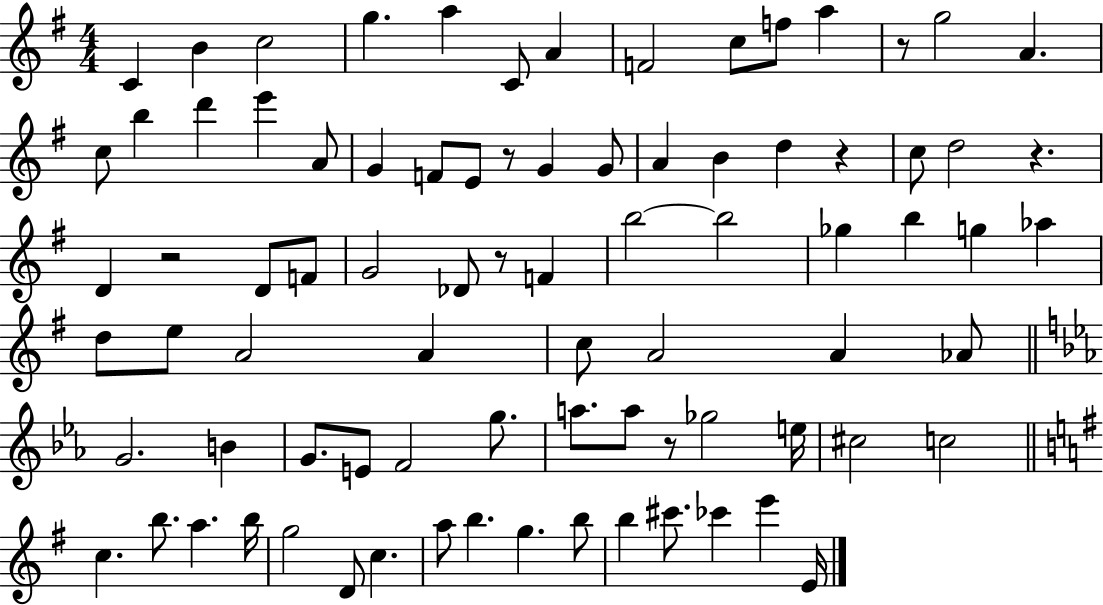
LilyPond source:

{
  \clef treble
  \numericTimeSignature
  \time 4/4
  \key g \major
  c'4 b'4 c''2 | g''4. a''4 c'8 a'4 | f'2 c''8 f''8 a''4 | r8 g''2 a'4. | \break c''8 b''4 d'''4 e'''4 a'8 | g'4 f'8 e'8 r8 g'4 g'8 | a'4 b'4 d''4 r4 | c''8 d''2 r4. | \break d'4 r2 d'8 f'8 | g'2 des'8 r8 f'4 | b''2~ b''2 | ges''4 b''4 g''4 aes''4 | \break d''8 e''8 a'2 a'4 | c''8 a'2 a'4 aes'8 | \bar "||" \break \key c \minor g'2. b'4 | g'8. e'8 f'2 g''8. | a''8. a''8 r8 ges''2 e''16 | cis''2 c''2 | \break \bar "||" \break \key e \minor c''4. b''8. a''4. b''16 | g''2 d'8 c''4. | a''8 b''4. g''4. b''8 | b''4 cis'''8. ces'''4 e'''4 e'16 | \break \bar "|."
}